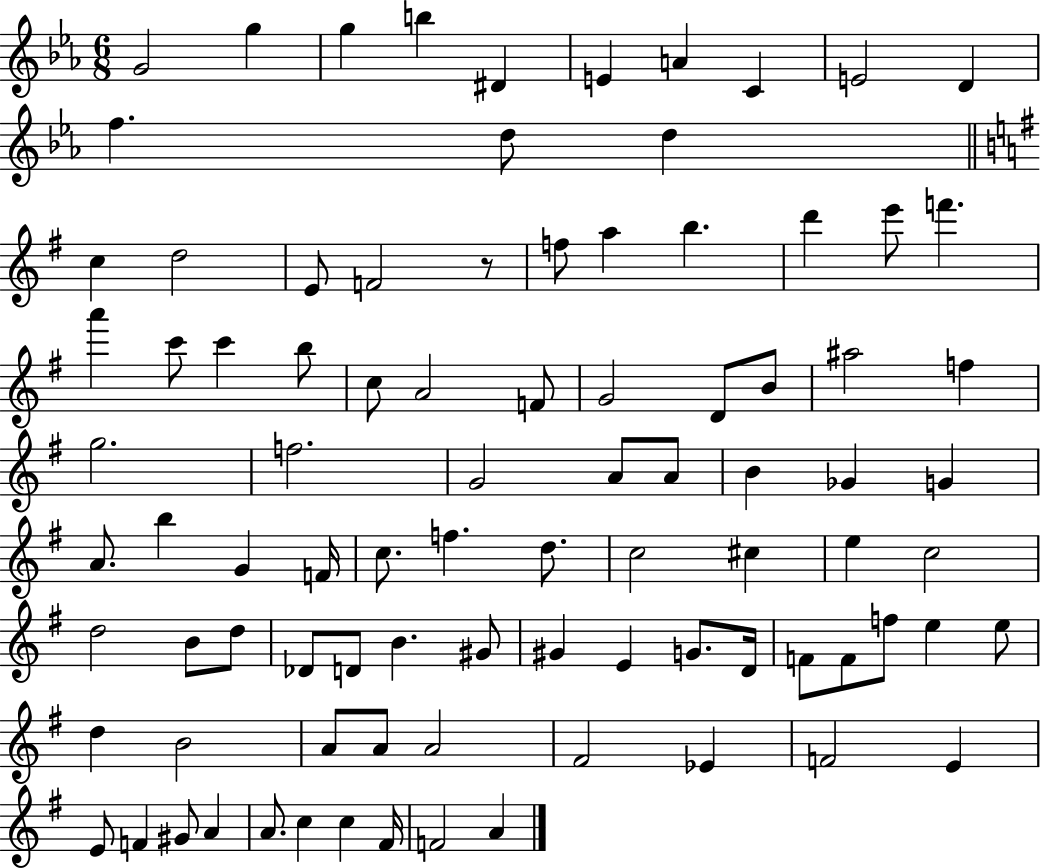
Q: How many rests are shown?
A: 1